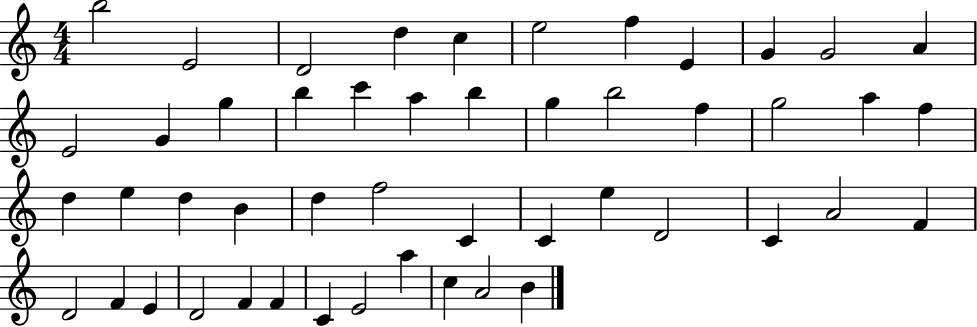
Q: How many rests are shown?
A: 0